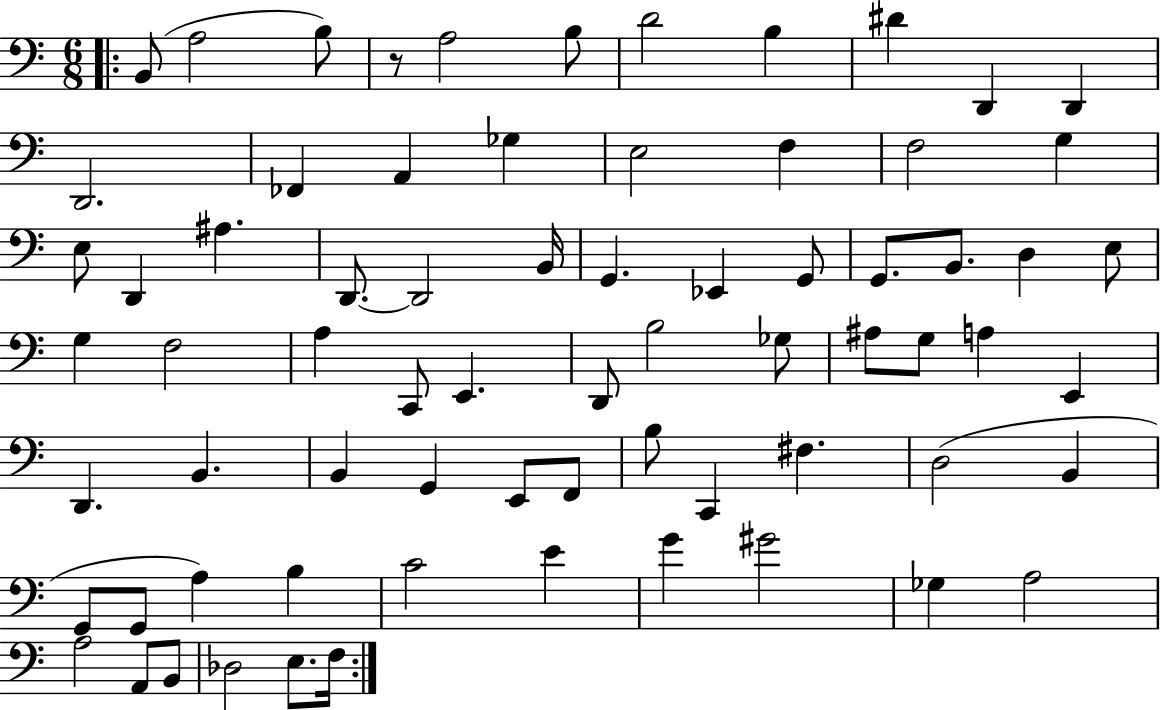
B2/e A3/h B3/e R/e A3/h B3/e D4/h B3/q D#4/q D2/q D2/q D2/h. Fb2/q A2/q Gb3/q E3/h F3/q F3/h G3/q E3/e D2/q A#3/q. D2/e. D2/h B2/s G2/q. Eb2/q G2/e G2/e. B2/e. D3/q E3/e G3/q F3/h A3/q C2/e E2/q. D2/e B3/h Gb3/e A#3/e G3/e A3/q E2/q D2/q. B2/q. B2/q G2/q E2/e F2/e B3/e C2/q F#3/q. D3/h B2/q G2/e G2/e A3/q B3/q C4/h E4/q G4/q G#4/h Gb3/q A3/h A3/h A2/e B2/e Db3/h E3/e. F3/s